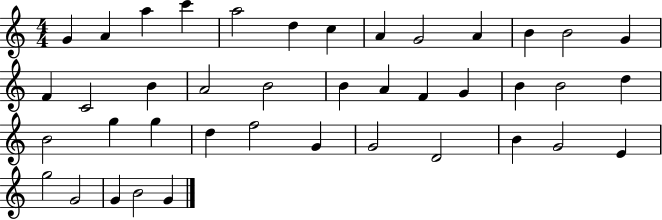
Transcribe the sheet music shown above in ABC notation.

X:1
T:
M:4/4
L:1/8
K:C
G2 A2 a2 c'2 | a4 d2 c2 | A2 G4 A2 | B2 B4 G2 |
F2 C4 B2 | A4 B4 | B2 A2 F2 G2 | B2 B4 d2 |
B4 g2 g2 | d2 f4 G2 | G4 D4 | B2 G4 E2 |
g4 G4 | G2 B4 G2 |]